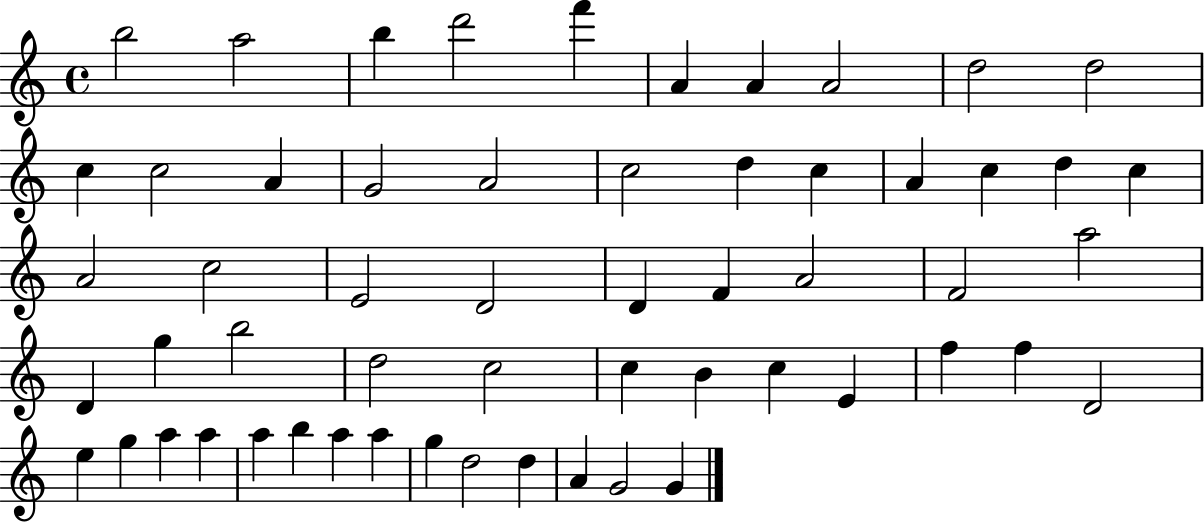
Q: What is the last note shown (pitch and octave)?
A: G4